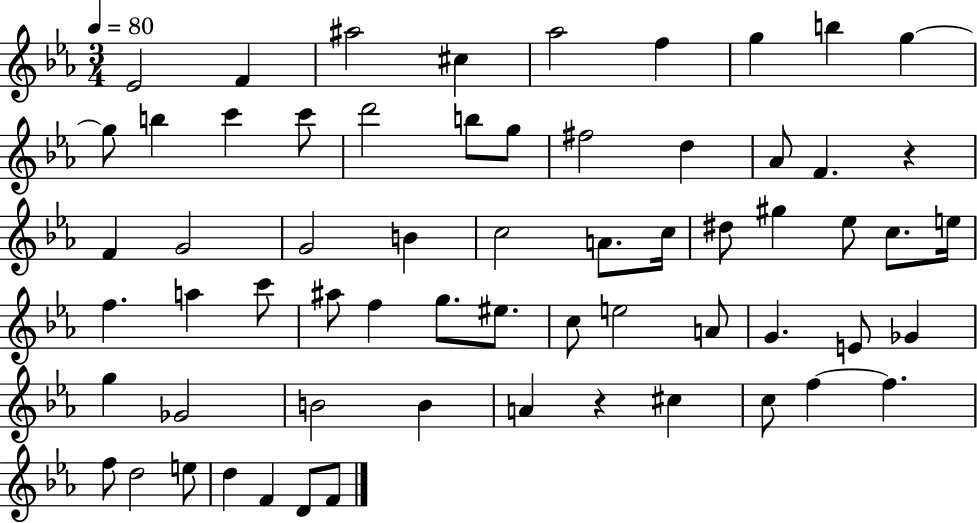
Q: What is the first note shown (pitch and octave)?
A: Eb4